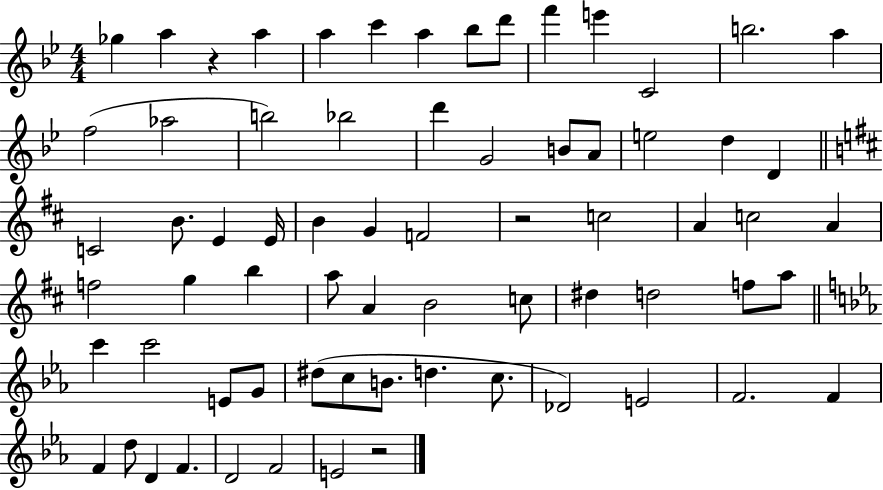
{
  \clef treble
  \numericTimeSignature
  \time 4/4
  \key bes \major
  ges''4 a''4 r4 a''4 | a''4 c'''4 a''4 bes''8 d'''8 | f'''4 e'''4 c'2 | b''2. a''4 | \break f''2( aes''2 | b''2) bes''2 | d'''4 g'2 b'8 a'8 | e''2 d''4 d'4 | \break \bar "||" \break \key d \major c'2 b'8. e'4 e'16 | b'4 g'4 f'2 | r2 c''2 | a'4 c''2 a'4 | \break f''2 g''4 b''4 | a''8 a'4 b'2 c''8 | dis''4 d''2 f''8 a''8 | \bar "||" \break \key ees \major c'''4 c'''2 e'8 g'8 | dis''8( c''8 b'8. d''4. c''8. | des'2) e'2 | f'2. f'4 | \break f'4 d''8 d'4 f'4. | d'2 f'2 | e'2 r2 | \bar "|."
}